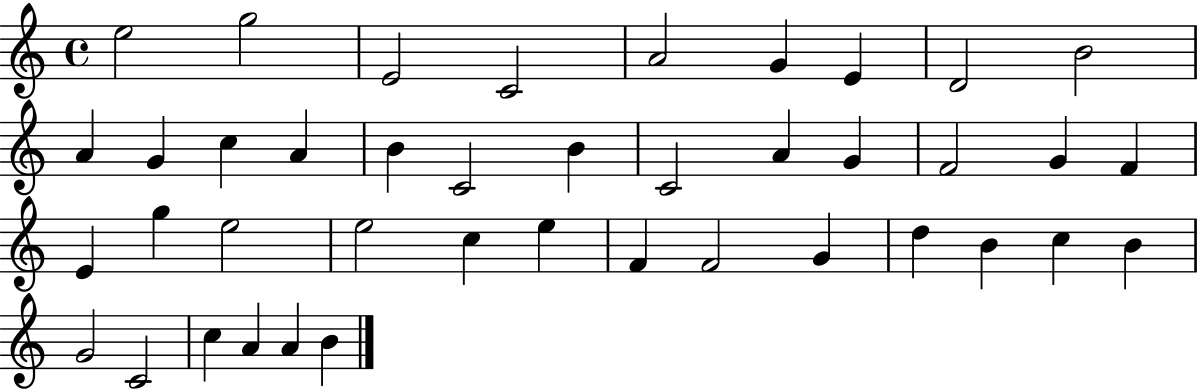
X:1
T:
M:C
L:1/8
K:C
e4 g4 | E4 C4 | A4 G2 E2 | D4 B4 |
A2 G2 c2 A2 | B2 C4 B2 | C4 A2 G2 | F4 G2 F2 |
E2 g2 e4 | e4 c2 e2 | F2 F4 G2 | d2 B2 c2 B2 |
G4 C4 | c2 A2 A2 B2 |]